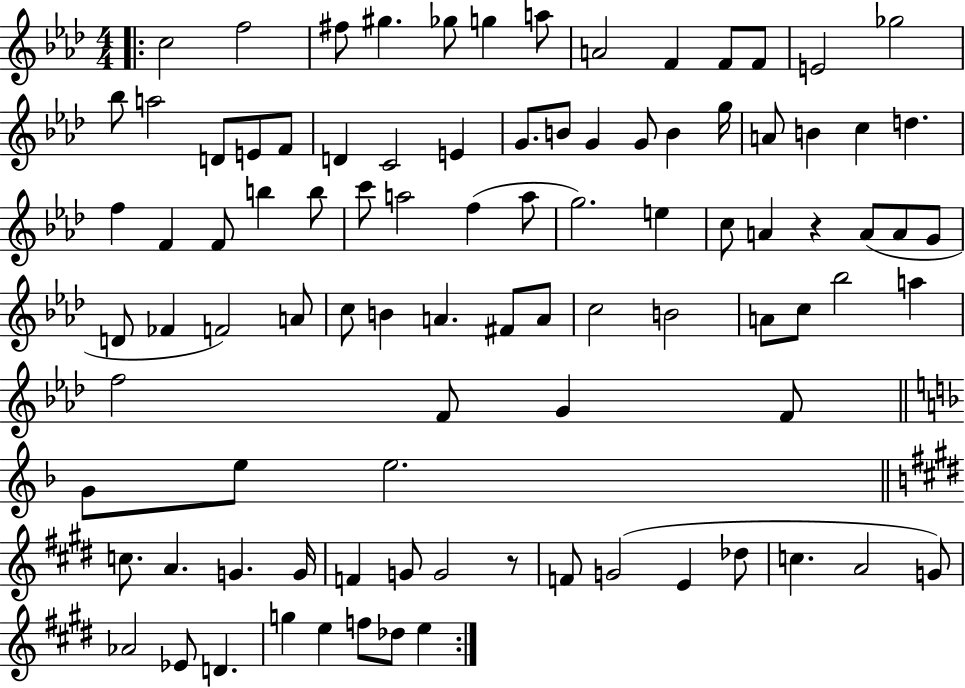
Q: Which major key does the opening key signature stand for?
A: Ab major